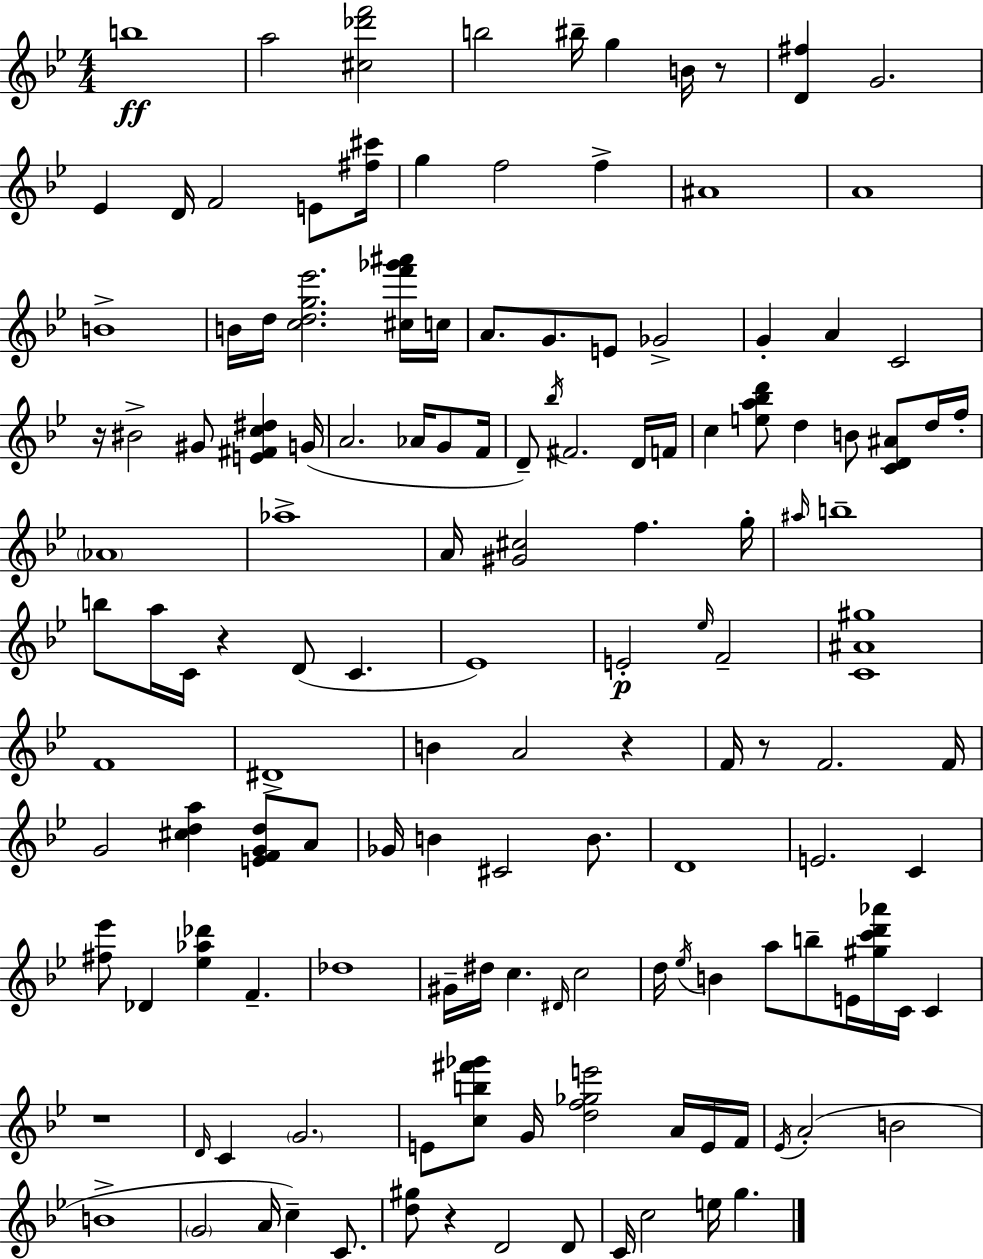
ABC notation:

X:1
T:
M:4/4
L:1/8
K:Bb
!ff!=b8 | a4 [^c_d'f']4 | =b4 !tenuto!^b/2 g2 =B/2 z | [D^f]2 G6 |
E2 D/2 F4 =E [^f^c']/2 | g2 f4 !accent!f2 | ^A8 | A8 |
!accent!=B8 | =B/2 d/2 [cdge']6 [^cf'_g'^a']/2 =c/2 | A3/2 G3/2 =E !accent!_G4 | .G2 A2 C4 |
z/2 !accent!^B4 ^G [=E^Fc^d]2 (=G/2 | A6 _A/2 G F/2 | !tenuto!D) {/b/2} ^F6 D/2 =F/2 | c2 [=eabd'] d2 =B [CD^A] d/2 .f/2 |
_A8 | !accent!_a8 | A/2 [^G^c]4 f3 .=g/2 | {^a/2} !tenuto!=b8 |
=b a/2 C/2 z2 (D C3 | E8) | !p!.=E4 {_e/2} !tenuto!F4 | [C^A^g]8 |
F8 | !accent!^D8 | =B2 A4 z2 | F/2 z F6 F/2 |
G4 [^cda]2 [=EFGd] A | _G/2 =B2 ^C4 =B3/2 | D8 | =E6 C2 |
[^fe'] _D2 [e_a_d']2 !tenuto!=F3 | _d8 | !tenuto!^G/2 ^d/2 c3 {^D/2} c4 | d/2 {/e/2} =B2 a !tenuto!=b =E/2 [^gc'd'_a']/2 C/2 C2 |
z8 | {D/2} C2 G6 | =E [c=b^f'_g'] =G/2 [d=f_g=e']4 A/2 =E/2 =F/2 | {/E/2} (.A4 =B4 |
!accent!=B8 | G4 A/2 !tenuto!c2) C3/2 | [d^g] z2 D4 D | C/2 c4 =e/2 g3 |]